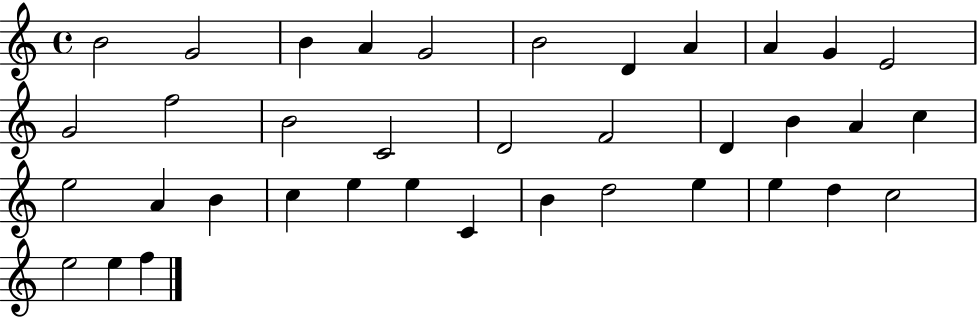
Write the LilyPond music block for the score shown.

{
  \clef treble
  \time 4/4
  \defaultTimeSignature
  \key c \major
  b'2 g'2 | b'4 a'4 g'2 | b'2 d'4 a'4 | a'4 g'4 e'2 | \break g'2 f''2 | b'2 c'2 | d'2 f'2 | d'4 b'4 a'4 c''4 | \break e''2 a'4 b'4 | c''4 e''4 e''4 c'4 | b'4 d''2 e''4 | e''4 d''4 c''2 | \break e''2 e''4 f''4 | \bar "|."
}